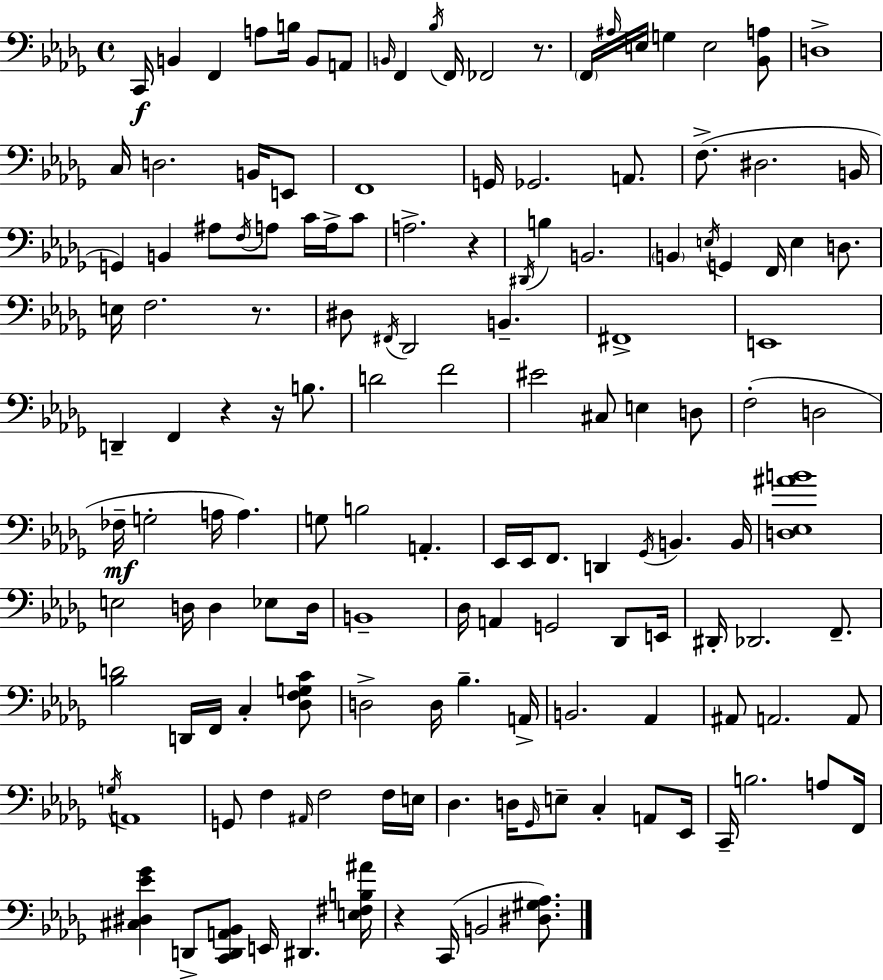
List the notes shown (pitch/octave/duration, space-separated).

C2/s B2/q F2/q A3/e B3/s B2/e A2/e {B2/s} F2/q {Bb3/s} F2/s Fb2/h R/e. F2/s {A#3/s} E3/s G3/q E3/h [Bb2,A3]/e D3/w C3/s D3/h. B2/s E2/e F2/w G2/s Gb2/h. A2/e. F3/e. D#3/h. B2/s G2/q B2/q A#3/e {F3/s} A3/e C4/s A3/s C4/e A3/h. R/q {D#2/s} B3/q B2/h. B2/q {E3/s} G2/q F2/s E3/q D3/e. E3/s F3/h. R/e. D#3/e {F#2/s} Db2/h B2/q. F#2/w E2/w D2/q F2/q R/q R/s B3/e. D4/h F4/h E#4/h C#3/e E3/q D3/e F3/h D3/h Fb3/s G3/h A3/s A3/q. G3/e B3/h A2/q. Eb2/s Eb2/s F2/e. D2/q {Gb2/s} B2/q. B2/s [D3,Eb3,A#4,B4]/w E3/h D3/s D3/q Eb3/e D3/s B2/w Db3/s A2/q G2/h Db2/e E2/s D#2/s Db2/h. F2/e. [Bb3,D4]/h D2/s F2/s C3/q [Db3,F3,G3,C4]/e D3/h D3/s Bb3/q. A2/s B2/h. Ab2/q A#2/e A2/h. A2/e {G3/s} A2/w G2/e F3/q {A#2/s} F3/h F3/s E3/s Db3/q. D3/s {Gb2/s} E3/e C3/q A2/e Eb2/s C2/s B3/h. A3/e F2/s [C#3,D#3,Eb4,Gb4]/q D2/e [C2,D2,A2,Bb2]/e E2/s D#2/q. [E3,F#3,B3,A#4]/s R/q C2/s B2/h [D#3,G#3,Ab3]/e.